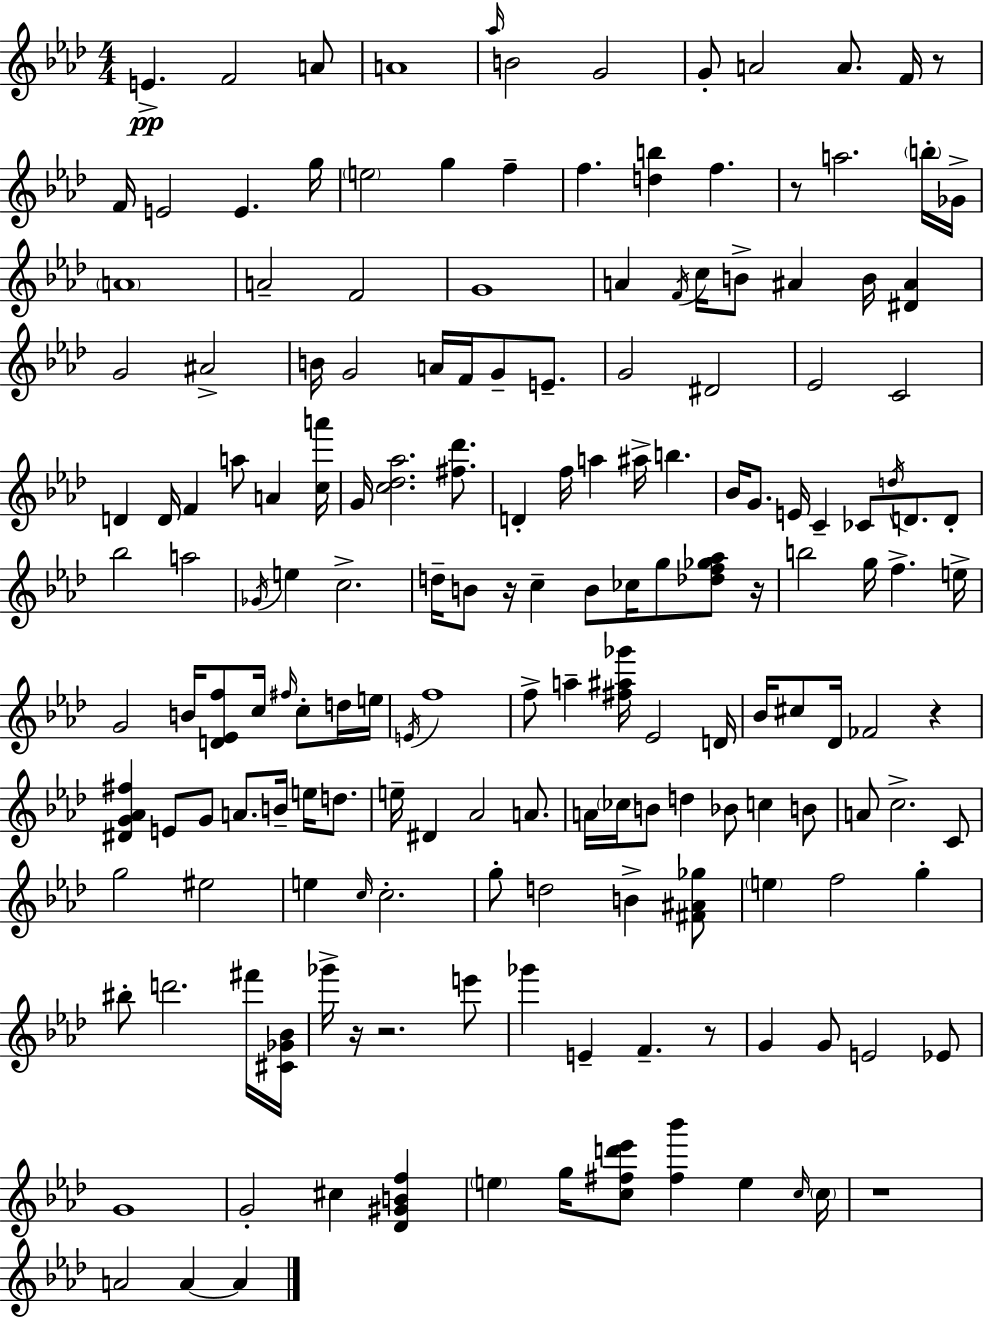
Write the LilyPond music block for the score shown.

{
  \clef treble
  \numericTimeSignature
  \time 4/4
  \key f \minor
  e'4.->\pp f'2 a'8 | a'1 | \grace { aes''16 } b'2 g'2 | g'8-. a'2 a'8. f'16 r8 | \break f'16 e'2 e'4. g''16 | \parenthesize e''2 g''4 f''4-- | f''4. <d'' b''>4 f''4. | r8 a''2. \parenthesize b''16-. ges'16-> | \break \parenthesize a'1 | a'2-- f'2 | g'1 | a'4 \acciaccatura { f'16 } c''16 b'8-> ais'4 b'16 <dis' ais'>4 | \break g'2 ais'2-> | b'16 g'2 a'16 f'16 g'8-- e'8.-- | g'2 dis'2 | ees'2 c'2 | \break d'4 d'16 f'4 a''8 a'4 <c'' a'''>16 | g'16 <c'' des'' aes''>2. <fis'' des'''>8. | d'4-. f''16 a''4 ais''16-> b''4. | bes'16 g'8. e'16 c'4-- ces'8 \acciaccatura { d''16 } d'8. d'8-. | \break bes''2 a''2 | \acciaccatura { ges'16 } e''4 c''2.-> | d''16-- b'8 r16 c''4-- b'8 ces''16 g''8 <des'' f'' ges'' aes''>8 r16 | b''2 g''16 f''4.-> e''16-> | \break g'2 b'16 <d' ees' f''>8 c''16 \grace { fis''16 } c''8-. d''16 e''16 | \acciaccatura { e'16 } f''1 | f''8-> a''4-- <fis'' ais'' ges'''>16 ees'2 d'16 | bes'16 cis''8 des'16 fes'2 r4 | \break <dis' g' aes' fis''>4 e'8 g'8 a'8. b'16-- e''16 d''8. | e''16-- dis'4 aes'2 a'8. | a'16 \parenthesize ces''16 b'8 d''4 bes'8 c''4 b'8 | a'8 c''2.-> c'8 | \break g''2 eis''2 | e''4 \grace { c''16 } c''2.-. | g''8-. d''2 b'4-> <fis' ais' ges''>8 | \parenthesize e''4 f''2 g''4-. | \break bis''8-. d'''2. fis'''16 <cis' ges' bes'>16 | ges'''16-> r16 r2. e'''8 | ges'''4 e'4-- f'4.-- r8 | g'4 g'8 e'2 ees'8 | \break g'1 | g'2-. cis''4 <des' gis' b' f''>4 | \parenthesize e''4 g''16 <c'' fis'' d''' ees'''>8 <fis'' bes'''>4 e''4 \grace { c''16 } \parenthesize c''16 | r1 | \break a'2 a'4~ a'4 | \bar "|."
}